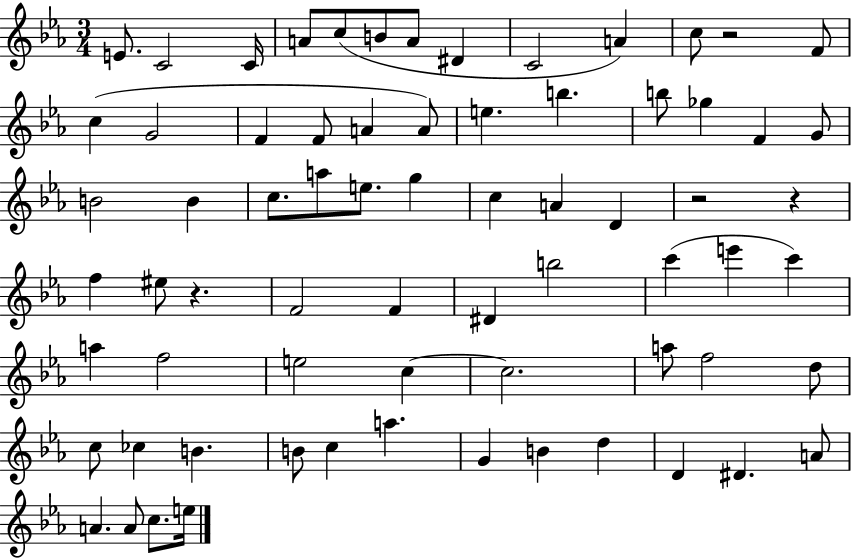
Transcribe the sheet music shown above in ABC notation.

X:1
T:
M:3/4
L:1/8
K:Eb
=E3/2 C4 C/2 | =A (c =B =A ^D2 | C4 =A2) | c z4 F |
(c2 G4 | F2 F =A2 =A) | =e3 =b3 | =b _g2 F2 =G |
=B4 =B2 | c3/2 =a =e3/2 g2 | c2 =A2 D2 | z4 z2 |
f2 ^e z3 | F4 F2 | ^D2 =b4 | (c'2 =e'2 c'2) |
=a2 f4 | =e4 c2- | c6 | =a f4 d |
c _c2 =B3 | =B c2 =a3 | G2 =B2 d2 | D2 ^D3 =A |
=A3 =A c3/2 =e/2 |]